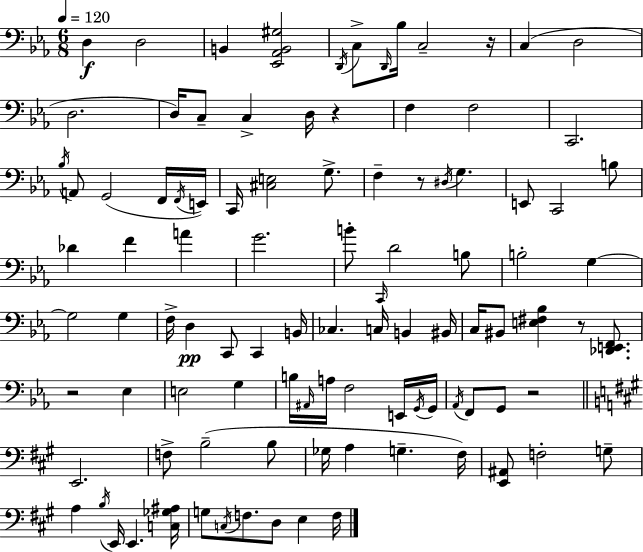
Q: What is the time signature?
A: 6/8